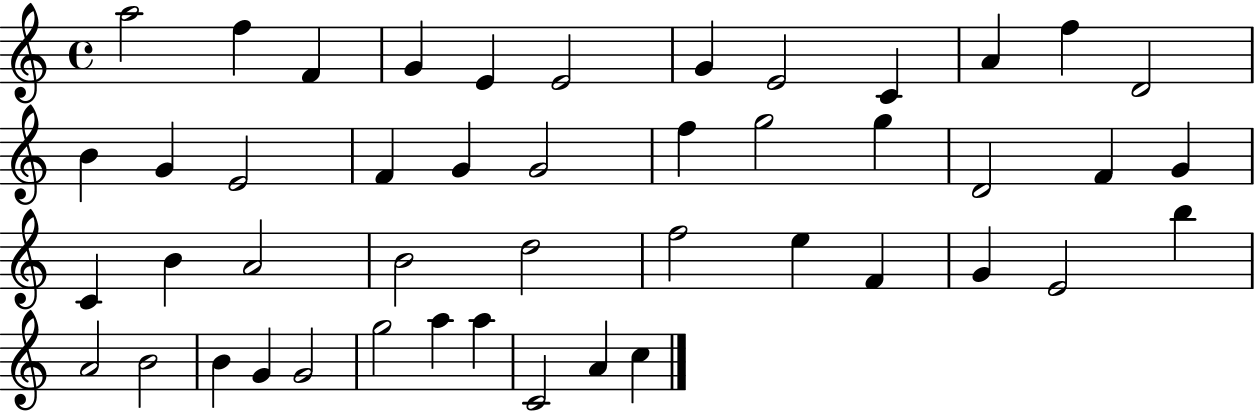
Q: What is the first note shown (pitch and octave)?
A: A5